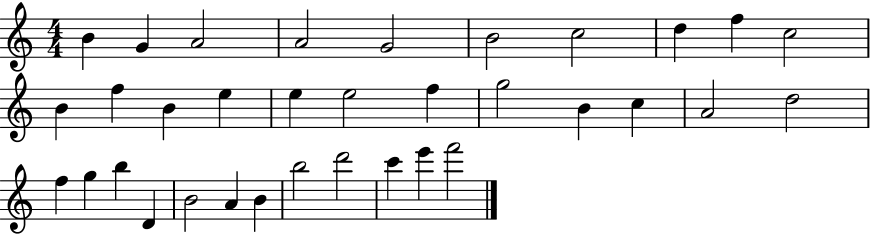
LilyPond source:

{
  \clef treble
  \numericTimeSignature
  \time 4/4
  \key c \major
  b'4 g'4 a'2 | a'2 g'2 | b'2 c''2 | d''4 f''4 c''2 | \break b'4 f''4 b'4 e''4 | e''4 e''2 f''4 | g''2 b'4 c''4 | a'2 d''2 | \break f''4 g''4 b''4 d'4 | b'2 a'4 b'4 | b''2 d'''2 | c'''4 e'''4 f'''2 | \break \bar "|."
}